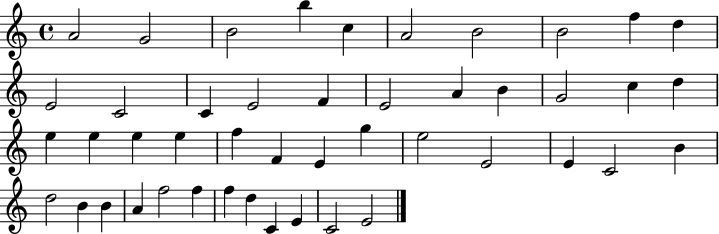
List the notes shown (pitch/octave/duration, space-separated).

A4/h G4/h B4/h B5/q C5/q A4/h B4/h B4/h F5/q D5/q E4/h C4/h C4/q E4/h F4/q E4/h A4/q B4/q G4/h C5/q D5/q E5/q E5/q E5/q E5/q F5/q F4/q E4/q G5/q E5/h E4/h E4/q C4/h B4/q D5/h B4/q B4/q A4/q F5/h F5/q F5/q D5/q C4/q E4/q C4/h E4/h